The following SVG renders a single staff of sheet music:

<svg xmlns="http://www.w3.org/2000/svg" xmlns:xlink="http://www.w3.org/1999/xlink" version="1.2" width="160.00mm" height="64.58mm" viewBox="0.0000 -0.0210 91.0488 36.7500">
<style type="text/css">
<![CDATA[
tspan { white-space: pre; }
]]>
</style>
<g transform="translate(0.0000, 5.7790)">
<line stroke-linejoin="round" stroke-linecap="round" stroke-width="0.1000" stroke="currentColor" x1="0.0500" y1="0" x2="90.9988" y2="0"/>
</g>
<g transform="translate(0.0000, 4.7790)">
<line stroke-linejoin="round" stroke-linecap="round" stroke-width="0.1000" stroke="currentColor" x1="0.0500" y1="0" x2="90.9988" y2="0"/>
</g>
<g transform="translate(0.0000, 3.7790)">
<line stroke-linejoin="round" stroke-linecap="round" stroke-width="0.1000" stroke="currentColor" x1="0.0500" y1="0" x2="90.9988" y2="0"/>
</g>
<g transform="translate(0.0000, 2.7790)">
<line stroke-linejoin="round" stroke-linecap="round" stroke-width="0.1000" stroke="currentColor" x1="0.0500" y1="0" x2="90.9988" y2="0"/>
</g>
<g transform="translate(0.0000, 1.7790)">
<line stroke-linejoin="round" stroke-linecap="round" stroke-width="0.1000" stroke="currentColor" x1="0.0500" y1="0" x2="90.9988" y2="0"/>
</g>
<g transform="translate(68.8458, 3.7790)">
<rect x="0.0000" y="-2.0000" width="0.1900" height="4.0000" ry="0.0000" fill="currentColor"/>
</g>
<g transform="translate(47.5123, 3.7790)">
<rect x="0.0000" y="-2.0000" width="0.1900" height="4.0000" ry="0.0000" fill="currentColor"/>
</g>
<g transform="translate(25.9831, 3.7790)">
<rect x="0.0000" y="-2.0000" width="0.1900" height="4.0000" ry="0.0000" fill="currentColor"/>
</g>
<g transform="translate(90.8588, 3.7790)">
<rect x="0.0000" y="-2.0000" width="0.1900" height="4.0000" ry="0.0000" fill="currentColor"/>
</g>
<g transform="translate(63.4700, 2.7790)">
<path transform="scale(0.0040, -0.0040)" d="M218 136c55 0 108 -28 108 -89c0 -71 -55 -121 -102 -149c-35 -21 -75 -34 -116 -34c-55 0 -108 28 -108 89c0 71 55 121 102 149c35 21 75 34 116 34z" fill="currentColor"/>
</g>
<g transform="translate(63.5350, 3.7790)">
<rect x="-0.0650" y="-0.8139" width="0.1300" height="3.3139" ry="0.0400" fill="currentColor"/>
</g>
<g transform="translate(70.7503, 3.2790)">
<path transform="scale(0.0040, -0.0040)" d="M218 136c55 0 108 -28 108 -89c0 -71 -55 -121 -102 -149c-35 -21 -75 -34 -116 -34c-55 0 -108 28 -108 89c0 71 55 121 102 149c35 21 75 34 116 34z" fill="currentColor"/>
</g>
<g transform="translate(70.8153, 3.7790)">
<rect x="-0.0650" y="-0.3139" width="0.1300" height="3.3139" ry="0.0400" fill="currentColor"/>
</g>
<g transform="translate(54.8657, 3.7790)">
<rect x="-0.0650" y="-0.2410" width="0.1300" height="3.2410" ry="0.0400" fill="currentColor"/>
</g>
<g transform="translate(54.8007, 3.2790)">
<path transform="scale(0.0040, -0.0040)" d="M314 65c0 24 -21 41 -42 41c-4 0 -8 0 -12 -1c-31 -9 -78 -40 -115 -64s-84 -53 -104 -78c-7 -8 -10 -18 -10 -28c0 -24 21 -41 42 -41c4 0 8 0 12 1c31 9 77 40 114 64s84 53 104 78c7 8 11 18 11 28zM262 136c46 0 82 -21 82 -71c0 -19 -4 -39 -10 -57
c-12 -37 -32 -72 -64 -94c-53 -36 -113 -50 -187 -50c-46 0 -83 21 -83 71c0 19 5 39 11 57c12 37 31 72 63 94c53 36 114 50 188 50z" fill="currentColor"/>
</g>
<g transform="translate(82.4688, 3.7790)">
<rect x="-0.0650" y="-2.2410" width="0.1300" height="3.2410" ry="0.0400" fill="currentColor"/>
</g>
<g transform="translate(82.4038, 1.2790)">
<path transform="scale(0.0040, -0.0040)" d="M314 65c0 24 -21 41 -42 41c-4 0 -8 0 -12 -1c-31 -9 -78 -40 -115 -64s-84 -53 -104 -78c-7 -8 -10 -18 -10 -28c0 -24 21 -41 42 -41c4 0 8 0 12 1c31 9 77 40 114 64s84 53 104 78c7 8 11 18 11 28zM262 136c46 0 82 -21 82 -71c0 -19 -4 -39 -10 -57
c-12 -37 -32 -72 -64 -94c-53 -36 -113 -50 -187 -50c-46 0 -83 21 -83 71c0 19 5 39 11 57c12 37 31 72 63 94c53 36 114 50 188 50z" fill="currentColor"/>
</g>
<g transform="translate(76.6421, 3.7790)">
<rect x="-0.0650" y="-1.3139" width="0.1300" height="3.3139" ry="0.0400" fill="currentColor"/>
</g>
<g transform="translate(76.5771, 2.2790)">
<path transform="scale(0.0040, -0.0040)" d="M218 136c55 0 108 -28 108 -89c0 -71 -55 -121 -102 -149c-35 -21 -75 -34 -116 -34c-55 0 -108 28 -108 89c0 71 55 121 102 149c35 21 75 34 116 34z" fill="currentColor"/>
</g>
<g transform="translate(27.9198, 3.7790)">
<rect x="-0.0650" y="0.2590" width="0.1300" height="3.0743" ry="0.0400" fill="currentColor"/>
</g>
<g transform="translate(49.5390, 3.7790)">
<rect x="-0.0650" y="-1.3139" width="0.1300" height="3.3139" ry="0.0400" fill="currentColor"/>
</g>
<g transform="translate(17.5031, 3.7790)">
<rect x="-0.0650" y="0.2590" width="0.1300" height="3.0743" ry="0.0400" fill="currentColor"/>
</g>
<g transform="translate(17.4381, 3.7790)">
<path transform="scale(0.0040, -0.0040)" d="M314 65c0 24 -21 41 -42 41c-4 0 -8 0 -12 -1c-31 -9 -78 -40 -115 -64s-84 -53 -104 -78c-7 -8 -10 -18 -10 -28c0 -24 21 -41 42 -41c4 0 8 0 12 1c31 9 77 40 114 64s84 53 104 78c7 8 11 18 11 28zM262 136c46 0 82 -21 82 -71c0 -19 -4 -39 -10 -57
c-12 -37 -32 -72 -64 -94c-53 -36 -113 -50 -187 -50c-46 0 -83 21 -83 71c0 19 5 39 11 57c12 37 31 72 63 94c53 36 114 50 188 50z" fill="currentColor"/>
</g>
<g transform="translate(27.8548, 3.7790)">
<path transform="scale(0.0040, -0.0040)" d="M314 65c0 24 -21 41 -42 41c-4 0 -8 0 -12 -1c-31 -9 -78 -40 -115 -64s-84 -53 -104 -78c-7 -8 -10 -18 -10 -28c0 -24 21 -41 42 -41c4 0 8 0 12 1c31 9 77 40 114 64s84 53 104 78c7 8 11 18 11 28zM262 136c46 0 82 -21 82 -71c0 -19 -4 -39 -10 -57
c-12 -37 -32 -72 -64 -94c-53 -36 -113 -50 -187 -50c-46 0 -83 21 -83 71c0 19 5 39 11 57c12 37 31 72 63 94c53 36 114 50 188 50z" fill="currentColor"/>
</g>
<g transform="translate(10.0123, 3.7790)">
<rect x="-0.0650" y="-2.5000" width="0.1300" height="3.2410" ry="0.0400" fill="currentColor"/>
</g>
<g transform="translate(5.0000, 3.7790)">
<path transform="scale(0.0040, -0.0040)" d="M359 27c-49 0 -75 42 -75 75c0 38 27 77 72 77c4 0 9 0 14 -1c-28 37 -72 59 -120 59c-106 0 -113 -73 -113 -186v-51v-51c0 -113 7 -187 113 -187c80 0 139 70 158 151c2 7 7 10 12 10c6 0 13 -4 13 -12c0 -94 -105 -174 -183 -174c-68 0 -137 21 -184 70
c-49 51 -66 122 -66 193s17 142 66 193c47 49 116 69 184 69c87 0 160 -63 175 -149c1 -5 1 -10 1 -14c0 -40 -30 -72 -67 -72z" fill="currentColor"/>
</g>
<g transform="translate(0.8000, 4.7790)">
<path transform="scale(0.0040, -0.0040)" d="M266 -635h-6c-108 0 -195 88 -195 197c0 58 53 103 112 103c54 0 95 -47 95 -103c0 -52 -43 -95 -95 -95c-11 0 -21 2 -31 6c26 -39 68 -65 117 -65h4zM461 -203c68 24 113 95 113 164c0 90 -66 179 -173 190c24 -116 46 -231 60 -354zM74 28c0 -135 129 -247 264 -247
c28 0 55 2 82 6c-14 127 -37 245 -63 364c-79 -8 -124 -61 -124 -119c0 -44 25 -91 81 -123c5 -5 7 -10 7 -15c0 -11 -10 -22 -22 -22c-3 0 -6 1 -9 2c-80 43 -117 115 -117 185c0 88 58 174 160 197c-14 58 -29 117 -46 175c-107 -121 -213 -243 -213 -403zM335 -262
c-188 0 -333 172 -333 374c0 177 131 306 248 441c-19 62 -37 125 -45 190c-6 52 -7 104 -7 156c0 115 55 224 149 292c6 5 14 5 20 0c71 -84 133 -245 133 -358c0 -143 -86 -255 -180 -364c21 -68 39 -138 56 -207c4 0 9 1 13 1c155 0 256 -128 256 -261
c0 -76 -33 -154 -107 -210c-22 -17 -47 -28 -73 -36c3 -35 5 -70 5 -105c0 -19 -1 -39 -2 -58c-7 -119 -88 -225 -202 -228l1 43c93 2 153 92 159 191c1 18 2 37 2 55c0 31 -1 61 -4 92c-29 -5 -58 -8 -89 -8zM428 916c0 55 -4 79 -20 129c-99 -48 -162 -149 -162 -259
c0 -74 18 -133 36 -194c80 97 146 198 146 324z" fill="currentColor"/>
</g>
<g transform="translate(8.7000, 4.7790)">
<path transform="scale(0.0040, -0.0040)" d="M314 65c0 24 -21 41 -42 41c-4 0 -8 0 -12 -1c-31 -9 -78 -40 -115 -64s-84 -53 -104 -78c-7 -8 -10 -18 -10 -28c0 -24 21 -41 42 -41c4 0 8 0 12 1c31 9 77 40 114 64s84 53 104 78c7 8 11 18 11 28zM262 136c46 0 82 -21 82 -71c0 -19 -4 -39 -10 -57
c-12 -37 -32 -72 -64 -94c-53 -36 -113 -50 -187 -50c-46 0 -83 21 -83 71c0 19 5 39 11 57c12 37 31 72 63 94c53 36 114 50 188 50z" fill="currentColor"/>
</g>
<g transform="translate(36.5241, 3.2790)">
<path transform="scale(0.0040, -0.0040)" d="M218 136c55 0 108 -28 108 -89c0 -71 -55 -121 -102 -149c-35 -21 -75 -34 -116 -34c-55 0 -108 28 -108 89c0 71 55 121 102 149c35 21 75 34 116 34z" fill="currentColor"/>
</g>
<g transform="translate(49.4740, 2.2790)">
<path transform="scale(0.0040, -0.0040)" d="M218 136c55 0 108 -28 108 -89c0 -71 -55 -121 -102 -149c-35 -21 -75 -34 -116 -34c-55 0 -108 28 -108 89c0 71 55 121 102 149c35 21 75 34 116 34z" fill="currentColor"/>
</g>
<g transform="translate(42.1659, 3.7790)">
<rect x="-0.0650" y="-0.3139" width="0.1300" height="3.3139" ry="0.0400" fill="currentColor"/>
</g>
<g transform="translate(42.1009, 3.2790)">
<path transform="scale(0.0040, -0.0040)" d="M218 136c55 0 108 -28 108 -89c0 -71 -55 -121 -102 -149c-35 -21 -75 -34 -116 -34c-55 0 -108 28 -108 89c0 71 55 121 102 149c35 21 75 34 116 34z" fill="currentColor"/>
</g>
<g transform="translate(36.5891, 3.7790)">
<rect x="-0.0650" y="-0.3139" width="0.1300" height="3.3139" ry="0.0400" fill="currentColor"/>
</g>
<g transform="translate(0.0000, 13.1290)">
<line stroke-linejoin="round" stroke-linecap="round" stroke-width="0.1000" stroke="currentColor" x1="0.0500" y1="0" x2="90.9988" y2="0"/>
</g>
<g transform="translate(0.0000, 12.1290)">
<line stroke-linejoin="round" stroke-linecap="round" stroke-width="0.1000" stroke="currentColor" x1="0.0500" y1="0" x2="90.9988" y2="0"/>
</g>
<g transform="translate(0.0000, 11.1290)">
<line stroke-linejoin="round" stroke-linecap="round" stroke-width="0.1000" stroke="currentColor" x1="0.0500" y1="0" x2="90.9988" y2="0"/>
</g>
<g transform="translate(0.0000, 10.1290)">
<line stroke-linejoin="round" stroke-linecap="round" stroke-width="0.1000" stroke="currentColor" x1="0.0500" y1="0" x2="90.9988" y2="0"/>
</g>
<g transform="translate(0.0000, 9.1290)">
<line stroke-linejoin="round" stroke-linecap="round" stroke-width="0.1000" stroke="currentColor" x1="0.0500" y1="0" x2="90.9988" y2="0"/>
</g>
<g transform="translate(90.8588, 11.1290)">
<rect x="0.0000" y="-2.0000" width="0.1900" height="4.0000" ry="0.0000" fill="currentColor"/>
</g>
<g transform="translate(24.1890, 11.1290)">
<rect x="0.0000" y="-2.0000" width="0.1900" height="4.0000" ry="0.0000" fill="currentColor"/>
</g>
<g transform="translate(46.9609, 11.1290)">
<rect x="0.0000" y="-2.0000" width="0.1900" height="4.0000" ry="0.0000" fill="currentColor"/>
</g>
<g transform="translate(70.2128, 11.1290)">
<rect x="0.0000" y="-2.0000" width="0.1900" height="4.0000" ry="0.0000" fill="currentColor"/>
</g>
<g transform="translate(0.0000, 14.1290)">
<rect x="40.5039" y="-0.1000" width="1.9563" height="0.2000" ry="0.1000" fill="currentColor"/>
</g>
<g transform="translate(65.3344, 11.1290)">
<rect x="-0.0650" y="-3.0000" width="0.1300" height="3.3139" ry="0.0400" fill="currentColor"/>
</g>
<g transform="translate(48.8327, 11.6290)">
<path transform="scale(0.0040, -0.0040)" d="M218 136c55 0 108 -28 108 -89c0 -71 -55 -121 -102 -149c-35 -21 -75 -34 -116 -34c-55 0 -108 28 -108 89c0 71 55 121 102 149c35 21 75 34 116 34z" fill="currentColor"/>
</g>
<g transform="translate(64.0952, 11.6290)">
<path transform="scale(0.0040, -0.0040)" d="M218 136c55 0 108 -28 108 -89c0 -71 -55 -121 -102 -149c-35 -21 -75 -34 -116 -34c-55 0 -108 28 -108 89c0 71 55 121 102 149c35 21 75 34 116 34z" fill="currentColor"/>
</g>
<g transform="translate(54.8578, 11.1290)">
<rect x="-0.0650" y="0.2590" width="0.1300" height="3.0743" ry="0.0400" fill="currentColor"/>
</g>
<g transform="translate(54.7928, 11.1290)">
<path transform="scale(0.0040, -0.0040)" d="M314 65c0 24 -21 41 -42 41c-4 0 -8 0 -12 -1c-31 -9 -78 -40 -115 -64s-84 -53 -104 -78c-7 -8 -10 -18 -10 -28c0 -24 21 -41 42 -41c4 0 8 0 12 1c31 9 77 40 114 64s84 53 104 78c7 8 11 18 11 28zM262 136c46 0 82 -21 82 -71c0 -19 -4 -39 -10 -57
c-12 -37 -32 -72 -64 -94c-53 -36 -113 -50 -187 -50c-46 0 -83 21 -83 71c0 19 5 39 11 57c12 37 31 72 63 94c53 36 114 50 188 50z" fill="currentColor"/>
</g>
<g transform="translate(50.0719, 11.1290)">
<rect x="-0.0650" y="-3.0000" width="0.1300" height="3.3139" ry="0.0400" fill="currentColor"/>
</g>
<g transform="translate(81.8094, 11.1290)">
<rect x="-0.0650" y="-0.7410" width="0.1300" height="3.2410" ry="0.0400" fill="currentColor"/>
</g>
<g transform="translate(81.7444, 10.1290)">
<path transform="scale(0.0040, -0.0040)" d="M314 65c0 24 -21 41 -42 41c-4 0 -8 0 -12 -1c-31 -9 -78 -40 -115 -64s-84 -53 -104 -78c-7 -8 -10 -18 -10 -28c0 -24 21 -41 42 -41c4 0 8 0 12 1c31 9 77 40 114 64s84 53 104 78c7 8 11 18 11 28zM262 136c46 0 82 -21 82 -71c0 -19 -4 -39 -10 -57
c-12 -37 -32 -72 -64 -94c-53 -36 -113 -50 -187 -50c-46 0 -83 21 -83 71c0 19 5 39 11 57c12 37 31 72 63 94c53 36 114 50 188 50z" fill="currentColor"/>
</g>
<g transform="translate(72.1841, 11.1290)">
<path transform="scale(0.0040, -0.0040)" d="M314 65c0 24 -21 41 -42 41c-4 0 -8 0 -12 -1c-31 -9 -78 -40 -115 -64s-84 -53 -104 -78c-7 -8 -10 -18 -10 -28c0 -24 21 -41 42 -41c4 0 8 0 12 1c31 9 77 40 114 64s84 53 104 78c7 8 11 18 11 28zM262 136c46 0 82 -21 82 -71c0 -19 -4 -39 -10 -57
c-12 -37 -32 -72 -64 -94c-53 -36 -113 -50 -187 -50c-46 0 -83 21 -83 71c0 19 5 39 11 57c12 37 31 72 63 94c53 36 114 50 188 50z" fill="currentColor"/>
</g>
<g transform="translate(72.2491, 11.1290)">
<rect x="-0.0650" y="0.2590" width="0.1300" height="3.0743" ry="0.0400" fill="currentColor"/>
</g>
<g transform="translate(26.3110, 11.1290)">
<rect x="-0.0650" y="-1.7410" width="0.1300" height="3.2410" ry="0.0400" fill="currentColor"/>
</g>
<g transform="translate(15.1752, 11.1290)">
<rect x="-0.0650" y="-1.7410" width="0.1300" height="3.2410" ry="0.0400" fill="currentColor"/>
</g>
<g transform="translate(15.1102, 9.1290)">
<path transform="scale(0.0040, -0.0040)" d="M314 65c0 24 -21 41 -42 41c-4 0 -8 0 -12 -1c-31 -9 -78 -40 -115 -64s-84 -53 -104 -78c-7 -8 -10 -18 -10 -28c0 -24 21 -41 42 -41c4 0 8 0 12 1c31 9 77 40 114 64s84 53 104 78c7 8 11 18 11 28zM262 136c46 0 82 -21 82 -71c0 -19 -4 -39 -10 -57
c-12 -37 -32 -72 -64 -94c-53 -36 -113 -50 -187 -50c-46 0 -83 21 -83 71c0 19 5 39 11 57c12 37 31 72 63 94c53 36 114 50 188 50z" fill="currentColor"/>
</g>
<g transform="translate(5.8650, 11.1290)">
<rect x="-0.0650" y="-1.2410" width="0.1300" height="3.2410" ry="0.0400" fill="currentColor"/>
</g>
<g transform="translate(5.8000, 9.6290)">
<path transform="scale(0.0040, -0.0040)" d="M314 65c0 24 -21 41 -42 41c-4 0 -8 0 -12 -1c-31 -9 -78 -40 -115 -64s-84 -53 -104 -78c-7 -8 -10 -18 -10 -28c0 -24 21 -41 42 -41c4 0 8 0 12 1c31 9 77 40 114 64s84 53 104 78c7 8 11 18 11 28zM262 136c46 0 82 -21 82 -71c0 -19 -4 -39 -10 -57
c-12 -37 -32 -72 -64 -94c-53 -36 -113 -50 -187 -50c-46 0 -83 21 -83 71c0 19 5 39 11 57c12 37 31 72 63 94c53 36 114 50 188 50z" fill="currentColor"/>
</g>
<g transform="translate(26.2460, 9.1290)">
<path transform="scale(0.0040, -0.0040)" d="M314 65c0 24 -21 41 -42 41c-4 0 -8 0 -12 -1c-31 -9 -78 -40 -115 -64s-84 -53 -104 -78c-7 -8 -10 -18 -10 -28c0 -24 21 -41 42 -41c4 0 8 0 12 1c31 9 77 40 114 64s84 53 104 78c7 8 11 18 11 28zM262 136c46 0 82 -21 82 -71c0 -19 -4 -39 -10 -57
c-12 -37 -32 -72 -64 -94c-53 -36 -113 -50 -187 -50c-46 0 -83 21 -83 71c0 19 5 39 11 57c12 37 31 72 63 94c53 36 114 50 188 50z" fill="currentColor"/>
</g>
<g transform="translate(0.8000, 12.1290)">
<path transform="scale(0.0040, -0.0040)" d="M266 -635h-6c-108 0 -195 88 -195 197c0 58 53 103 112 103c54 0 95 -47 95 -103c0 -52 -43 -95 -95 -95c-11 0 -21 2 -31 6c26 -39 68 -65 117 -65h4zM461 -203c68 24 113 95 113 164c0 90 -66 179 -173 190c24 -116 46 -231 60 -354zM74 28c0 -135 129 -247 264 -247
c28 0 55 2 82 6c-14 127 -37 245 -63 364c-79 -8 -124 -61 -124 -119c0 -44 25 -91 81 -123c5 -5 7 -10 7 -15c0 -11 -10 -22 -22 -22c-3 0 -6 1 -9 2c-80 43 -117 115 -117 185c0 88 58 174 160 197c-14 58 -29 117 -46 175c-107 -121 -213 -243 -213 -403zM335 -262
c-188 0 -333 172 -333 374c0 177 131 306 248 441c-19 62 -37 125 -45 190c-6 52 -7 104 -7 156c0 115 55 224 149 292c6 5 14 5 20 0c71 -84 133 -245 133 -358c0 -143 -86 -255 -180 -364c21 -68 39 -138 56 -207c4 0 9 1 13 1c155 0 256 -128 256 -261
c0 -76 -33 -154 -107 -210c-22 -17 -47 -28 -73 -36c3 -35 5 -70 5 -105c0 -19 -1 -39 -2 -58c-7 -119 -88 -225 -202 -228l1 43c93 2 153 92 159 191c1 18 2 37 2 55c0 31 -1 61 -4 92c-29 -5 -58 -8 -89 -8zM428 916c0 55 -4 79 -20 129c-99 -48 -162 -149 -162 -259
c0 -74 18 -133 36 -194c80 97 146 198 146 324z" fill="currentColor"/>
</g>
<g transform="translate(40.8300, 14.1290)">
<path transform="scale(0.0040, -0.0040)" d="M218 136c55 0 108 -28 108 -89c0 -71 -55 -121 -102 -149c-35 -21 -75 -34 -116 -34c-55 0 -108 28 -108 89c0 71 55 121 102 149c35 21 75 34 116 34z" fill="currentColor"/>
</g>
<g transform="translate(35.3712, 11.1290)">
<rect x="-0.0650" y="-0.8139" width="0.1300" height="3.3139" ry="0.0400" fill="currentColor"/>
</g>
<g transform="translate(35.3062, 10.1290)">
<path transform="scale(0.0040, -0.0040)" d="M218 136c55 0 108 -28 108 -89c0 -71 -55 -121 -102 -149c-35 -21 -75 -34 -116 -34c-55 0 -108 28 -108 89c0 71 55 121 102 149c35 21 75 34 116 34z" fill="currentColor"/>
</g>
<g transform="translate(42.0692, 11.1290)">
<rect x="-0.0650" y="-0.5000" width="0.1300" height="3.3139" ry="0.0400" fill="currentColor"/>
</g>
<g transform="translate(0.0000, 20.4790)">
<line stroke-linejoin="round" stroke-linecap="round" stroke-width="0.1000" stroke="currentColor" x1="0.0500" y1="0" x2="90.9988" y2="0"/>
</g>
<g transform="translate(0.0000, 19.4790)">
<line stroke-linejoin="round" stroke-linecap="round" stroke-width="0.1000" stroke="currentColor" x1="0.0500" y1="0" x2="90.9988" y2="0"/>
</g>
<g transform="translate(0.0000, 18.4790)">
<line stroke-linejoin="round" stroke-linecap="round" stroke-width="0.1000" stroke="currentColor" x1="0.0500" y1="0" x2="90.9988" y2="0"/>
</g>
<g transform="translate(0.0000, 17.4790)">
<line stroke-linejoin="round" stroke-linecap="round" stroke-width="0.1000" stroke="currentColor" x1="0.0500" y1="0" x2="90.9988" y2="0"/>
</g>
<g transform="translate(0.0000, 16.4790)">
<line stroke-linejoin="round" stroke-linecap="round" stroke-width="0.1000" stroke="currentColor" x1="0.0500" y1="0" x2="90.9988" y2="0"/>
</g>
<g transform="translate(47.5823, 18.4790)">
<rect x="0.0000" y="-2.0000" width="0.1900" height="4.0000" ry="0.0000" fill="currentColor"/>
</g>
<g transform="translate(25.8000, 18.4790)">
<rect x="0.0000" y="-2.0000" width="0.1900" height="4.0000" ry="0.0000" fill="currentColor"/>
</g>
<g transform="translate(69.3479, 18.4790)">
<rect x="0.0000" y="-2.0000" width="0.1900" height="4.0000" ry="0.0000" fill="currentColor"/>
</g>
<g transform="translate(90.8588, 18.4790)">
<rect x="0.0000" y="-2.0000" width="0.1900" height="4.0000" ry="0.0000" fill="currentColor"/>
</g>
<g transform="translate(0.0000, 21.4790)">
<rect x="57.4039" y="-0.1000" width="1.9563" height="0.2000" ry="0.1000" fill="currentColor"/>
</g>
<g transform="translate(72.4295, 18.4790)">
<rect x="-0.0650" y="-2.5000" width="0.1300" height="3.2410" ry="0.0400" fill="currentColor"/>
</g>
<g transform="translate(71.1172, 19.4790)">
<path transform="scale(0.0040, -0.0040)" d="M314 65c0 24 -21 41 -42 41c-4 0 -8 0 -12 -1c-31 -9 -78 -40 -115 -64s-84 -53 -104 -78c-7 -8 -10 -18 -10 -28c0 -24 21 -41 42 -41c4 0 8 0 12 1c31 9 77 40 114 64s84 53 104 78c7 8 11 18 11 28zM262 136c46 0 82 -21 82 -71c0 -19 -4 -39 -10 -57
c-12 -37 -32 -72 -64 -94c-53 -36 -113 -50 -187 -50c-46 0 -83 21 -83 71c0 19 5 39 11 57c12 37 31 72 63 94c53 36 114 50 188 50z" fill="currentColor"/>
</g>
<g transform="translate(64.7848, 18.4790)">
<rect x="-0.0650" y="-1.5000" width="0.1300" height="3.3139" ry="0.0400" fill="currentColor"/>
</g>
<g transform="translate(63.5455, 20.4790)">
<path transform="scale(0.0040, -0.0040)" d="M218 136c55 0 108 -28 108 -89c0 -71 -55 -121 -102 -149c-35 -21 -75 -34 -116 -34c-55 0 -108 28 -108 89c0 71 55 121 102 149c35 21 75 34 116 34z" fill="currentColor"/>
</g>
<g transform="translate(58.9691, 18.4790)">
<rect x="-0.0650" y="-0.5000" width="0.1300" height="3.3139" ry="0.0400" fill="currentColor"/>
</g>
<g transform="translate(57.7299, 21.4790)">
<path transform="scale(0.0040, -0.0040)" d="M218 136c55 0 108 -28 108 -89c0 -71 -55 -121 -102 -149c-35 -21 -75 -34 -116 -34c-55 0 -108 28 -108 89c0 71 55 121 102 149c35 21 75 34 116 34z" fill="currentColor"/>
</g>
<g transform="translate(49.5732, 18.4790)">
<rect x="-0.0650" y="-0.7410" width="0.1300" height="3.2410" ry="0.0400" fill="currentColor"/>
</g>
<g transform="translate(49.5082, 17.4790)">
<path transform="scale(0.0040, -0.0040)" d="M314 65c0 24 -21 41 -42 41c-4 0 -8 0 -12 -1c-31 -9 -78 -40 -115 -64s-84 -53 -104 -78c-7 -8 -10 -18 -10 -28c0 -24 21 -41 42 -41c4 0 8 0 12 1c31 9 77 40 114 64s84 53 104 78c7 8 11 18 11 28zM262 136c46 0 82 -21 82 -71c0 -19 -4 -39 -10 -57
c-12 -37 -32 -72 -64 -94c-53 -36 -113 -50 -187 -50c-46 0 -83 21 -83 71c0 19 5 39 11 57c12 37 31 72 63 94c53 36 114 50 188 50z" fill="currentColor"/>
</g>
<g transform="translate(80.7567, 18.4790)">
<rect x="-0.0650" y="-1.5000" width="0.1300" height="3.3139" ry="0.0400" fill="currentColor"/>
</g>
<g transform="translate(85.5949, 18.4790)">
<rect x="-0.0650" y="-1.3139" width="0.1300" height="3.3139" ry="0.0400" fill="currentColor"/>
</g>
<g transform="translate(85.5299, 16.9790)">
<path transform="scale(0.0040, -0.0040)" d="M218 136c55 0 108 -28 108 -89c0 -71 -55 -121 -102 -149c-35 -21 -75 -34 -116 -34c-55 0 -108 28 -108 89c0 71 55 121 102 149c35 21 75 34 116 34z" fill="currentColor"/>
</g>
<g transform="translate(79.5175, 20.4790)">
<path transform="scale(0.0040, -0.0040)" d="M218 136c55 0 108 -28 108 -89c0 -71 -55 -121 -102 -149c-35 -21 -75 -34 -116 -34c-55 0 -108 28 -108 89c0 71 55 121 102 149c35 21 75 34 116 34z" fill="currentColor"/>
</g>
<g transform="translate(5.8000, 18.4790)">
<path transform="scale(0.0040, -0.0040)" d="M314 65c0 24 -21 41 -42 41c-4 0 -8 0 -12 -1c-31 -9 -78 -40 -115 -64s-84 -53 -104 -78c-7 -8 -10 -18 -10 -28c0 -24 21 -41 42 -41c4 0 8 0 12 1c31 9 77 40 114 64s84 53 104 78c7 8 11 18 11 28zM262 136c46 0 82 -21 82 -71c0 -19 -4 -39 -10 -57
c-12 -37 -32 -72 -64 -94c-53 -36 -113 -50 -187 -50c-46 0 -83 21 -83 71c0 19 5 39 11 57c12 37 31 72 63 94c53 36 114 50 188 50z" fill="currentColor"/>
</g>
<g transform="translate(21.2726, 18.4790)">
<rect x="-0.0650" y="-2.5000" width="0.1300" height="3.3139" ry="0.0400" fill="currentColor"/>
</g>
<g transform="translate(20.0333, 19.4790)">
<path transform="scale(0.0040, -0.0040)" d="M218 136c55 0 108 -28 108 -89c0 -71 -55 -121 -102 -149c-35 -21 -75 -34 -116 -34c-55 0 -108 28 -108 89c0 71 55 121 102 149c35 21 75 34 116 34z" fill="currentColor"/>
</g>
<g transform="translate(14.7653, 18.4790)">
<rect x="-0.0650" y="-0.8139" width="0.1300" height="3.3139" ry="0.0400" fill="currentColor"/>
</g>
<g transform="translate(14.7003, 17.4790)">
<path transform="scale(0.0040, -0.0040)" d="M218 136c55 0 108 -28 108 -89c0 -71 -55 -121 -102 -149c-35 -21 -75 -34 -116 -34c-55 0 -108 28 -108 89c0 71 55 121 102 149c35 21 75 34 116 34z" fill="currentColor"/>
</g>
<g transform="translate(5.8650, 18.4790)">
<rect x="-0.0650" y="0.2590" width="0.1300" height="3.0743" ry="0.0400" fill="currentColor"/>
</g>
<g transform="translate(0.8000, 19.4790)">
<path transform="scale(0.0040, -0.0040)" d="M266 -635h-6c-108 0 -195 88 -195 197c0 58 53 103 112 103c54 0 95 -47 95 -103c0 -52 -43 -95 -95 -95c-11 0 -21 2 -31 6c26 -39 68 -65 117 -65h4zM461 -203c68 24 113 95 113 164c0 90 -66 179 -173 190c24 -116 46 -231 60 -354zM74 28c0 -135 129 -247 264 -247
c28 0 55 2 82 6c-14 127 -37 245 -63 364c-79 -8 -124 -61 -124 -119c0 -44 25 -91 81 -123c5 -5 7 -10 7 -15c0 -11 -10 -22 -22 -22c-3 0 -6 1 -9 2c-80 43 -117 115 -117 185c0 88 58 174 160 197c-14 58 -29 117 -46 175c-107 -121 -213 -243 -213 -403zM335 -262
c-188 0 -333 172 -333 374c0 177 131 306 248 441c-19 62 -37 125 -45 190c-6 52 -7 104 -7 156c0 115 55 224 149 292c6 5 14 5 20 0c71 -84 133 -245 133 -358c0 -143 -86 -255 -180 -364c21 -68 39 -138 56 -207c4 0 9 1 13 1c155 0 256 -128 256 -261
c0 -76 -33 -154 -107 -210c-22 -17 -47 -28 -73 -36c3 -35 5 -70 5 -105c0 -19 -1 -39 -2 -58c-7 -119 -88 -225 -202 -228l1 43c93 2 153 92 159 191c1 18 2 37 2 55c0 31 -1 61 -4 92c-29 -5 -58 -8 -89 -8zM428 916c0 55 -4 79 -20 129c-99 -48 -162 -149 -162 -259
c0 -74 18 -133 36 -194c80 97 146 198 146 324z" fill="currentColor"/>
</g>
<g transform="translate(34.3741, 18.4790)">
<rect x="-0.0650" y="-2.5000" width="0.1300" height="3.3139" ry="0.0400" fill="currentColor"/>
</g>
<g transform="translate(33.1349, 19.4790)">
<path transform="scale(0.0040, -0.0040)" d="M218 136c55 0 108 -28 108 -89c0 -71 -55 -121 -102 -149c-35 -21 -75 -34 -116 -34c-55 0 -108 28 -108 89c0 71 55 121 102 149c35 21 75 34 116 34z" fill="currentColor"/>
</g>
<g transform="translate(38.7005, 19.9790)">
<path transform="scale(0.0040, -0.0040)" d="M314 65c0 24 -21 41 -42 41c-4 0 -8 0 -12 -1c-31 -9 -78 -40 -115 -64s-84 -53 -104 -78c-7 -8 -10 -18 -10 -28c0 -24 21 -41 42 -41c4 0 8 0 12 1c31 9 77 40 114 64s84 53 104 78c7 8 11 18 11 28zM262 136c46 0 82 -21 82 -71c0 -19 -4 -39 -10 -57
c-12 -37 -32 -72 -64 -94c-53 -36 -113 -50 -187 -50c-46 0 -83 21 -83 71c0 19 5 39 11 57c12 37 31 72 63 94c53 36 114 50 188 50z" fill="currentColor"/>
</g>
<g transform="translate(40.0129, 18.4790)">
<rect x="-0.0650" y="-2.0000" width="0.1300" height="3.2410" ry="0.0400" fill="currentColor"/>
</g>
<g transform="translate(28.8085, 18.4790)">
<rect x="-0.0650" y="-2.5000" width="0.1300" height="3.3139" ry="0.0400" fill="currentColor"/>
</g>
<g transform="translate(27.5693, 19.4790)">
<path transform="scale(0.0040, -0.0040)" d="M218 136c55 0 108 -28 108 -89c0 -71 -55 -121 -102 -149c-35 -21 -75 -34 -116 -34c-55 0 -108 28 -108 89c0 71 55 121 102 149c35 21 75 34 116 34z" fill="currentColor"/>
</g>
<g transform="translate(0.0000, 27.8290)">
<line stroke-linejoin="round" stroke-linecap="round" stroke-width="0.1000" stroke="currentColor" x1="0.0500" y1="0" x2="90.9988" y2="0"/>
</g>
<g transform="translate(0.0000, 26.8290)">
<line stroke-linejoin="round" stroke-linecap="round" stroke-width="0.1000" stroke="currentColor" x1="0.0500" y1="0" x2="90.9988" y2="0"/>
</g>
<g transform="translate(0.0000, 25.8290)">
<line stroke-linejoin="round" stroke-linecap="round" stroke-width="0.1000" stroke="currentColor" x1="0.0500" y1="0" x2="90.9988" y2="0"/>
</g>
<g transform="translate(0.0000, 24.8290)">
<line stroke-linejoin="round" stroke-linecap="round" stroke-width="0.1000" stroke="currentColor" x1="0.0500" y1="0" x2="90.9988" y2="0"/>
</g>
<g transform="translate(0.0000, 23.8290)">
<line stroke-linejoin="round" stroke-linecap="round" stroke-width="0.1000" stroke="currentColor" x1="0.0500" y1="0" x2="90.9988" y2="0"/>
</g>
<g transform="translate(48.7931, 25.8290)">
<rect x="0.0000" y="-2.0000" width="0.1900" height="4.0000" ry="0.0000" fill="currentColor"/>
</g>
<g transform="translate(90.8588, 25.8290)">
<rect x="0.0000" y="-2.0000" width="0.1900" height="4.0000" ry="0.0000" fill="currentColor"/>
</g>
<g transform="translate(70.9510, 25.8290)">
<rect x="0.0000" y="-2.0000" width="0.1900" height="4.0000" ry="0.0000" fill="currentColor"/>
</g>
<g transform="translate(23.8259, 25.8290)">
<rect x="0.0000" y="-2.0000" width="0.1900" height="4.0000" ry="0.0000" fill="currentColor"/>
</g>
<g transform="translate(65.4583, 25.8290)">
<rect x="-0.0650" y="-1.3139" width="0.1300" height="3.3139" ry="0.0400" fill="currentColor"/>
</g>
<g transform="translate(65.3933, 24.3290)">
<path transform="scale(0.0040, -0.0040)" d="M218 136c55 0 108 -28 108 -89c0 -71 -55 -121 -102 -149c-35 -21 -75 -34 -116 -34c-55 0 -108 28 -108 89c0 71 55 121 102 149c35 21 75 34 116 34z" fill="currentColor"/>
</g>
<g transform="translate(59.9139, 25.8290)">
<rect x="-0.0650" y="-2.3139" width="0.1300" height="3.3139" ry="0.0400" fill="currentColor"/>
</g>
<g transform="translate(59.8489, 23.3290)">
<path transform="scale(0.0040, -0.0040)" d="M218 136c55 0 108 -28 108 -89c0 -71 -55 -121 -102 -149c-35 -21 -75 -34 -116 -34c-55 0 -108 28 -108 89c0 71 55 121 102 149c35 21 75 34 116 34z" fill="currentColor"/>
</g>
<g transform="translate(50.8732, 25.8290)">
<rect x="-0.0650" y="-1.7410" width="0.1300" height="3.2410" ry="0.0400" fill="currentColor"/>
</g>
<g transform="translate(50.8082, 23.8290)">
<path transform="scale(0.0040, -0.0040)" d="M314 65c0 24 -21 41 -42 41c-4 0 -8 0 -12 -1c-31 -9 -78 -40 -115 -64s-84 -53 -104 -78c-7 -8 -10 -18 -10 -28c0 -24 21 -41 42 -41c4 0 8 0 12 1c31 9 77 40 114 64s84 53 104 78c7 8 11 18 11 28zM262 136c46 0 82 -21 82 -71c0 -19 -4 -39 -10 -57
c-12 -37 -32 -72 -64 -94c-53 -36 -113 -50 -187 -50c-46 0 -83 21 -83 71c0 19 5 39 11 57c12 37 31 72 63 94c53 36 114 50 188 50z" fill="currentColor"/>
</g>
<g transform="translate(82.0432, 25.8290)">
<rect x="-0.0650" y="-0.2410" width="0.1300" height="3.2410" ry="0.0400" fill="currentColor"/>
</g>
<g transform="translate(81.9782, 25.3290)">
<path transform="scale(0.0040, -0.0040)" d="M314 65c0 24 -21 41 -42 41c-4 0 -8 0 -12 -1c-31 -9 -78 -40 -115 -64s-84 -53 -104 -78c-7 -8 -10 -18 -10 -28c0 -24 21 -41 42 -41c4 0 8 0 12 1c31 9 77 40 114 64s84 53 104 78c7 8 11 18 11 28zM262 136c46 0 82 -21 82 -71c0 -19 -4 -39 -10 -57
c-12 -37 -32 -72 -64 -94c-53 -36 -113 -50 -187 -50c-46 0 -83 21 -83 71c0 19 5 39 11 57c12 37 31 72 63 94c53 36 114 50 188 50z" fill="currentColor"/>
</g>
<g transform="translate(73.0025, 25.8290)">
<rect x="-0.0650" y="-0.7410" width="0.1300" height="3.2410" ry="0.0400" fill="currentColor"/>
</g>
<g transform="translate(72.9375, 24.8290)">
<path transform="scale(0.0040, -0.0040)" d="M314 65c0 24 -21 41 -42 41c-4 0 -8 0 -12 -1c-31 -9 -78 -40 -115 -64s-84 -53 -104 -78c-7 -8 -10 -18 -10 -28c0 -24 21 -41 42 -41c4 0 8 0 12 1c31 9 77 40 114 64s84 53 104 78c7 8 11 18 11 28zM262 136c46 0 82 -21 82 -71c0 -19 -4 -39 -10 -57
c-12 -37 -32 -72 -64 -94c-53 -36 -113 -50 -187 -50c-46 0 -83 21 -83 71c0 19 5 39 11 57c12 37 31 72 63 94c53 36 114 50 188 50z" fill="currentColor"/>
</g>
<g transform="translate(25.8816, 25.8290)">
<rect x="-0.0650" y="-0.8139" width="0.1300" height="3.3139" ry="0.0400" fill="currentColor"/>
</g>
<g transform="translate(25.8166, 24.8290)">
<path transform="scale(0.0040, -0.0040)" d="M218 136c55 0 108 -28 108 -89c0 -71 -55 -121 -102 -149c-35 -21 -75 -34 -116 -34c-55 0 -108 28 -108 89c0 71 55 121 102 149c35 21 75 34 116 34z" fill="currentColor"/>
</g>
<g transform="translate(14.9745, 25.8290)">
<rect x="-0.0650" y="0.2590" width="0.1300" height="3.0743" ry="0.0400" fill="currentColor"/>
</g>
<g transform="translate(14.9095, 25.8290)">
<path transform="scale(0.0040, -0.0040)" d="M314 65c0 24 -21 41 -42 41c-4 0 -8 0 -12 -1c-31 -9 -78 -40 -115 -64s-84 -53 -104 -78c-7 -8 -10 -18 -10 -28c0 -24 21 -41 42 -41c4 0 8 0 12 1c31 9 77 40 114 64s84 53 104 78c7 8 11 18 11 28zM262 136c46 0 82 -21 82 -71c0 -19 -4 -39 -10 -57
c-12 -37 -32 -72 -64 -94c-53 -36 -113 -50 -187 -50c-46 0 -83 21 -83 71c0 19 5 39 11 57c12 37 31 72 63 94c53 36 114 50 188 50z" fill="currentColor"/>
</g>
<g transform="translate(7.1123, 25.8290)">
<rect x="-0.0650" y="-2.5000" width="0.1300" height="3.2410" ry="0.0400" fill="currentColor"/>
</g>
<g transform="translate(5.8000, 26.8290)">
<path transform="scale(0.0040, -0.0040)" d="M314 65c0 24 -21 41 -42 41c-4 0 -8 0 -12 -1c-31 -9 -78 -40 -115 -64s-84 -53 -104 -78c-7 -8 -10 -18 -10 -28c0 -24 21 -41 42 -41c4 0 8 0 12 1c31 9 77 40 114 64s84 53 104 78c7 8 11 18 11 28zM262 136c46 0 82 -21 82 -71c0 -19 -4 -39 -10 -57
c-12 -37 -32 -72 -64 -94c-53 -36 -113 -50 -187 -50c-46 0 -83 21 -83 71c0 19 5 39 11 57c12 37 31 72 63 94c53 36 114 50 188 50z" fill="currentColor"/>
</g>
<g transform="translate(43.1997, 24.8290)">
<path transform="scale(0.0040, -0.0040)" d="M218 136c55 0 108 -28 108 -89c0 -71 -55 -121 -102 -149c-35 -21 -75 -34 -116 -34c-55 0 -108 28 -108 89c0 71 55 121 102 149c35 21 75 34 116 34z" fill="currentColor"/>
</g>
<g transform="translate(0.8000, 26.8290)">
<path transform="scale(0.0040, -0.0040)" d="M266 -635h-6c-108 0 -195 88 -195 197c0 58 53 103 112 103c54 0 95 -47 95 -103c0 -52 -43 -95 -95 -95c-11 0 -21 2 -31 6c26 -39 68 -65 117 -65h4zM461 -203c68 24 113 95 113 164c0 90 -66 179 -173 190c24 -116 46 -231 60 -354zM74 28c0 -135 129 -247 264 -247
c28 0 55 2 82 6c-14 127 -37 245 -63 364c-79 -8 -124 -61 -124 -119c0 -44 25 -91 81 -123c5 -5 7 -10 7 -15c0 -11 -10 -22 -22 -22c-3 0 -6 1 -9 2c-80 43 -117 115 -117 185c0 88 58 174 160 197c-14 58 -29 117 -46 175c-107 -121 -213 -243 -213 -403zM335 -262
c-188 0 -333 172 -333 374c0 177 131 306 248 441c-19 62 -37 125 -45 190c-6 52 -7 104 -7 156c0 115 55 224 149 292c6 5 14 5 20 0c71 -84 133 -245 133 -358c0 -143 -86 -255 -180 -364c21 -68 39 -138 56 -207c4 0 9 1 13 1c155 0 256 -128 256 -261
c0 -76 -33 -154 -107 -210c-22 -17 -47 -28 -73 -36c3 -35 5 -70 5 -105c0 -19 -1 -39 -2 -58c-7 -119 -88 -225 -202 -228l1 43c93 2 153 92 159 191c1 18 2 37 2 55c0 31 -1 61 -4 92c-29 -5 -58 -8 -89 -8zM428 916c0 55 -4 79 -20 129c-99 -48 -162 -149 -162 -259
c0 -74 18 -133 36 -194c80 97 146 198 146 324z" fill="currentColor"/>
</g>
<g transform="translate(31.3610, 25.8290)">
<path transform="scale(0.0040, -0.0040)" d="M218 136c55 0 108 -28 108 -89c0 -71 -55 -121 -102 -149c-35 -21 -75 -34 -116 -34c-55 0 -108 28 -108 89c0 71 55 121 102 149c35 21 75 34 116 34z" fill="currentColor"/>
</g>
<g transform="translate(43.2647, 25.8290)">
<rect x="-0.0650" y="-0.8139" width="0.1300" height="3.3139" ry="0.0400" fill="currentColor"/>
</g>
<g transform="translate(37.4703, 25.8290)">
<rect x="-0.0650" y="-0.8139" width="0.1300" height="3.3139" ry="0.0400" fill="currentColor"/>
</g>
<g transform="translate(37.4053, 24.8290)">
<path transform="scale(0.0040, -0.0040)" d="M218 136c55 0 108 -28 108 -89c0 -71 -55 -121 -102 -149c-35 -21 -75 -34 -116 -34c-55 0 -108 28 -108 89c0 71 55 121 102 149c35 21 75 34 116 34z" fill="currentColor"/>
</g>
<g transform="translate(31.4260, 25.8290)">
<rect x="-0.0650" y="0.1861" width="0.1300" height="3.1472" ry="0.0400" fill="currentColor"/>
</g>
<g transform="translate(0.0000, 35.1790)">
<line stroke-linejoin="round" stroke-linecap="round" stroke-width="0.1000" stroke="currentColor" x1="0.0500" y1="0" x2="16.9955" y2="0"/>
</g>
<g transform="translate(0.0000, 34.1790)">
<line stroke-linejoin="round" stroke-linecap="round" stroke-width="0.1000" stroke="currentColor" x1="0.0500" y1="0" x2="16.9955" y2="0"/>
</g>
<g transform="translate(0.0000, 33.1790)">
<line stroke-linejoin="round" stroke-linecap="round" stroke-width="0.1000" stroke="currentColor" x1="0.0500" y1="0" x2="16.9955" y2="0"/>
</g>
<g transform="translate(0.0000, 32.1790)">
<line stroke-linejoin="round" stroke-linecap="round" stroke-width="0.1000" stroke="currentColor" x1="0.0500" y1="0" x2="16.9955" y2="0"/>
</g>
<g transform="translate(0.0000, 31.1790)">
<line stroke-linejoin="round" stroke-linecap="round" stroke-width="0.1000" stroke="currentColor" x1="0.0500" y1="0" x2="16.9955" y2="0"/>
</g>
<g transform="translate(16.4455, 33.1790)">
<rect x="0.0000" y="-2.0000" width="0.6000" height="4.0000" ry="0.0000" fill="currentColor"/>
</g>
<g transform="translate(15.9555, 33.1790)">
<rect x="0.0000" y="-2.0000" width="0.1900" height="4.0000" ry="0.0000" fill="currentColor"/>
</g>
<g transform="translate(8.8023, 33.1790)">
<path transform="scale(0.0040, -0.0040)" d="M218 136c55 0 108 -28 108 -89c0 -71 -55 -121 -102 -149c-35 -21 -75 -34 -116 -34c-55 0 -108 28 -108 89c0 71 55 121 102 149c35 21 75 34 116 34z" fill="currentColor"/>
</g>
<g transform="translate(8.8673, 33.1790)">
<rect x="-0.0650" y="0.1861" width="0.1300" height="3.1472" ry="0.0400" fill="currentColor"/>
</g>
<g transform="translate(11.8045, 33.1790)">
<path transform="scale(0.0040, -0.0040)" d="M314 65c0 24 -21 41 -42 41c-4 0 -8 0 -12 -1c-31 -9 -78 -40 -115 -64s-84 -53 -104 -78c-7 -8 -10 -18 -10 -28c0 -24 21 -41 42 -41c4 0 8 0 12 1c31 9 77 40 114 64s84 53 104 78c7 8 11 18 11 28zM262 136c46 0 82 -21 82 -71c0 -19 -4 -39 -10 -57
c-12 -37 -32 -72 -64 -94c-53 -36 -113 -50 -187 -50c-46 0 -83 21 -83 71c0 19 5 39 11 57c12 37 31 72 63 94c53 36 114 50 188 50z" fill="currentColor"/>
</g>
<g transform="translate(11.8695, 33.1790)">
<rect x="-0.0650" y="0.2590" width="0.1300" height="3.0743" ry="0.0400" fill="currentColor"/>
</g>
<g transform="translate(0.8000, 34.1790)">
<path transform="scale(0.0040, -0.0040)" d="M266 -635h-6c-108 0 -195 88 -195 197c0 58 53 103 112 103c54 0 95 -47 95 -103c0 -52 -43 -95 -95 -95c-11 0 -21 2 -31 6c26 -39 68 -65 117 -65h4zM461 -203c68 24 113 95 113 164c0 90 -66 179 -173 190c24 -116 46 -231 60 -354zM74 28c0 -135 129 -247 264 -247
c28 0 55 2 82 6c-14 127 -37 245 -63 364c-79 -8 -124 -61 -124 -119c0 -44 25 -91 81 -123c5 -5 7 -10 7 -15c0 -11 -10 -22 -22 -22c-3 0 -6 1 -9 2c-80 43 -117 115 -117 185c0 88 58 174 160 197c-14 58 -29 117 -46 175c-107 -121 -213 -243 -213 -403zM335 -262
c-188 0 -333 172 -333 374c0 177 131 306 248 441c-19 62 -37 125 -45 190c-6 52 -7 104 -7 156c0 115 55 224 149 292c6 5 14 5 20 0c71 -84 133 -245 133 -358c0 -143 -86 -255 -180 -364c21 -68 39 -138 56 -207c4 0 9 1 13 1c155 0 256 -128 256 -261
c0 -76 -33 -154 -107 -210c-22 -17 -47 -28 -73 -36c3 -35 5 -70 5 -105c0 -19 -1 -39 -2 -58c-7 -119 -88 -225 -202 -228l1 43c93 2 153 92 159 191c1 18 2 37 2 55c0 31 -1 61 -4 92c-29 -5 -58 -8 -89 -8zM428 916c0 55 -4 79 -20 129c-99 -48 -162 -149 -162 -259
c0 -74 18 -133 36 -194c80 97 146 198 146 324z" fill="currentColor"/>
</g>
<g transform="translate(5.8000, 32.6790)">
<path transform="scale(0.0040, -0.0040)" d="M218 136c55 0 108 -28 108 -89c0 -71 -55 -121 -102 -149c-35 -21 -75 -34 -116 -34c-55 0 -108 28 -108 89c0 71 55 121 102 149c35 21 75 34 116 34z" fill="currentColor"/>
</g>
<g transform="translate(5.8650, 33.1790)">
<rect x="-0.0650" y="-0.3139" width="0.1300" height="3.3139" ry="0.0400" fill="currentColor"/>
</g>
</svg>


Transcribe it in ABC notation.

X:1
T:
M:C
L:1/8
K:C
G4 B4 | B4 c2 c2 | e2 c4 d2 | c2 e2 g4 |
e4 f4 | f4 d2 C2 | A2 B4 A2 | B4 d4 |
B4 d2 G2 | G2 G2 F4 | d4 C2 E2 | G4 E2 e2 |
G4 B4 | d2 B2 d2 d2 | f4 g2 e2 | d4 c4 |
c2 B2 B4 |]